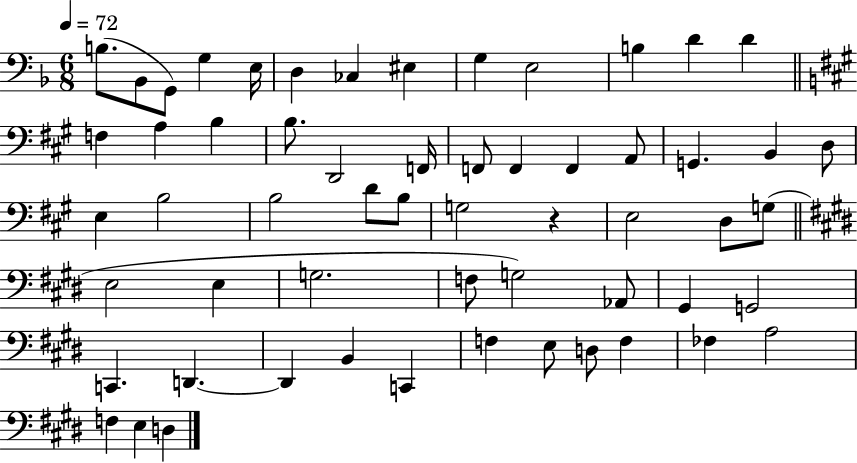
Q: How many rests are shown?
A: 1